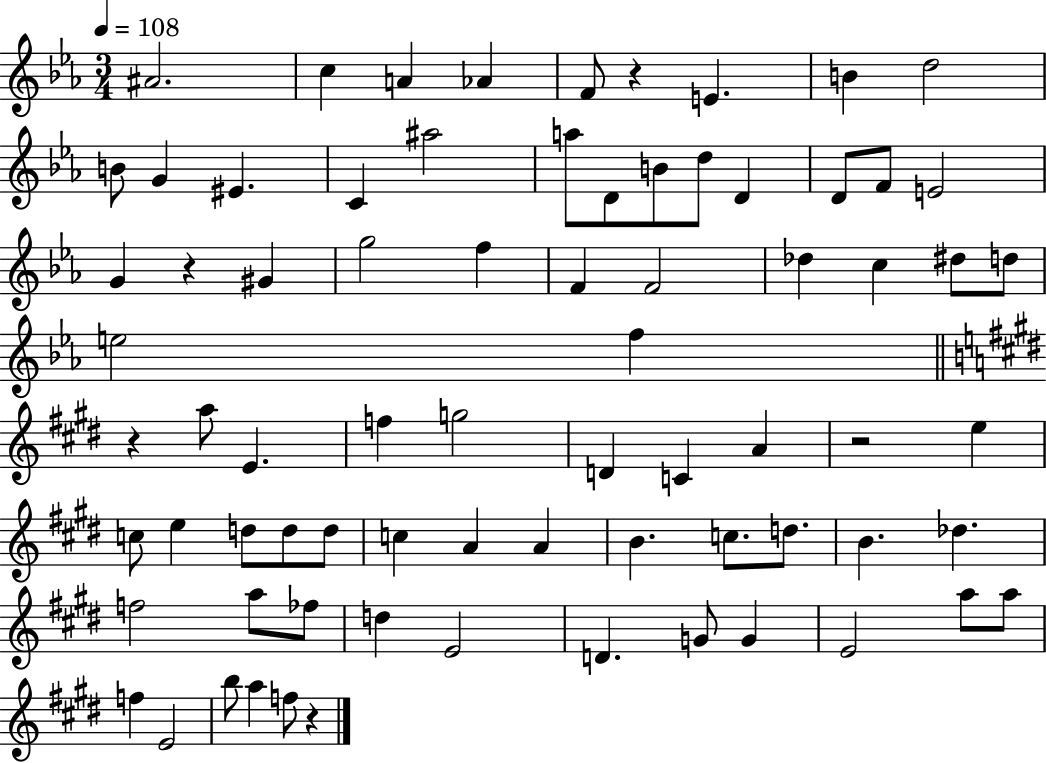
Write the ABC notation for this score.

X:1
T:
M:3/4
L:1/8
Q:1/4=108
K:Eb
^A6 | c2 =A2 _A2 | F z2 =E3 | =B2 d4 |
=B G2 ^E3 | C2 ^a4 | =a D =B d D2 | D F =E4 |
G2 z2 ^G2 | g4 f2 | F2 F4 | _d2 c2 ^d =d |
=e4 f2 ||
K:E
z2 a E3 | =f2 =g4 | =D2 =C2 A2 | z4 e2 |
=c e2 =d =d =d | =c2 A2 A2 | B3 =c3/2 =d3/2 | B3 _d3 |
=f4 a _f | =d2 E4 | =D3 =G =G2 | E4 a a |
=f2 E4 | b a2 =f z2 |]